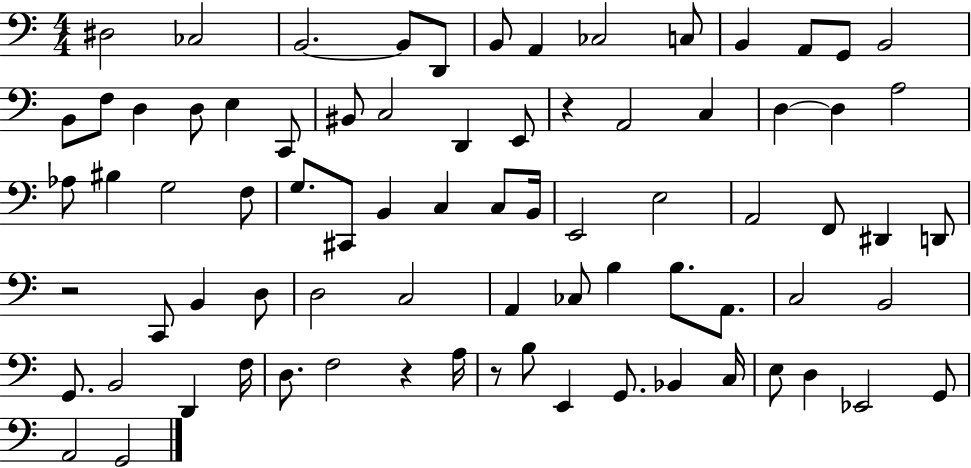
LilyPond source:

{
  \clef bass
  \numericTimeSignature
  \time 4/4
  \key c \major
  dis2 ces2 | b,2.~ b,8 d,8 | b,8 a,4 ces2 c8 | b,4 a,8 g,8 b,2 | \break b,8 f8 d4 d8 e4 c,8 | bis,8 c2 d,4 e,8 | r4 a,2 c4 | d4~ d4 a2 | \break aes8 bis4 g2 f8 | g8. cis,8 b,4 c4 c8 b,16 | e,2 e2 | a,2 f,8 dis,4 d,8 | \break r2 c,8 b,4 d8 | d2 c2 | a,4 ces8 b4 b8. a,8. | c2 b,2 | \break g,8. b,2 d,4 f16 | d8. f2 r4 a16 | r8 b8 e,4 g,8. bes,4 c16 | e8 d4 ees,2 g,8 | \break a,2 g,2 | \bar "|."
}